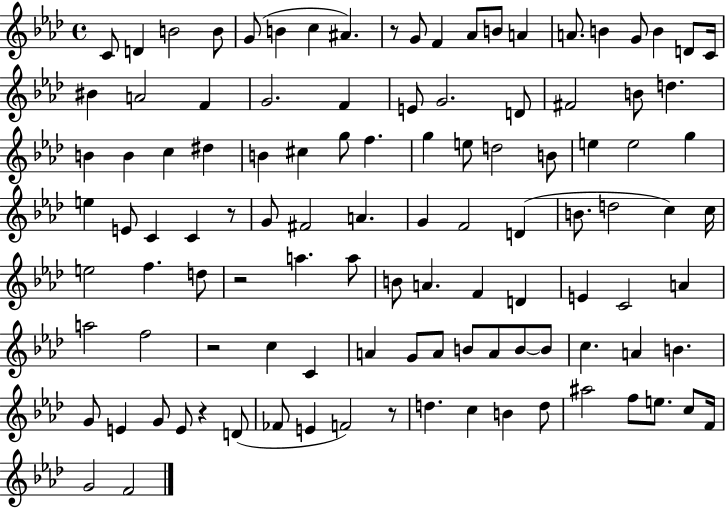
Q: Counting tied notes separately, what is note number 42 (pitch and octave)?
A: B4